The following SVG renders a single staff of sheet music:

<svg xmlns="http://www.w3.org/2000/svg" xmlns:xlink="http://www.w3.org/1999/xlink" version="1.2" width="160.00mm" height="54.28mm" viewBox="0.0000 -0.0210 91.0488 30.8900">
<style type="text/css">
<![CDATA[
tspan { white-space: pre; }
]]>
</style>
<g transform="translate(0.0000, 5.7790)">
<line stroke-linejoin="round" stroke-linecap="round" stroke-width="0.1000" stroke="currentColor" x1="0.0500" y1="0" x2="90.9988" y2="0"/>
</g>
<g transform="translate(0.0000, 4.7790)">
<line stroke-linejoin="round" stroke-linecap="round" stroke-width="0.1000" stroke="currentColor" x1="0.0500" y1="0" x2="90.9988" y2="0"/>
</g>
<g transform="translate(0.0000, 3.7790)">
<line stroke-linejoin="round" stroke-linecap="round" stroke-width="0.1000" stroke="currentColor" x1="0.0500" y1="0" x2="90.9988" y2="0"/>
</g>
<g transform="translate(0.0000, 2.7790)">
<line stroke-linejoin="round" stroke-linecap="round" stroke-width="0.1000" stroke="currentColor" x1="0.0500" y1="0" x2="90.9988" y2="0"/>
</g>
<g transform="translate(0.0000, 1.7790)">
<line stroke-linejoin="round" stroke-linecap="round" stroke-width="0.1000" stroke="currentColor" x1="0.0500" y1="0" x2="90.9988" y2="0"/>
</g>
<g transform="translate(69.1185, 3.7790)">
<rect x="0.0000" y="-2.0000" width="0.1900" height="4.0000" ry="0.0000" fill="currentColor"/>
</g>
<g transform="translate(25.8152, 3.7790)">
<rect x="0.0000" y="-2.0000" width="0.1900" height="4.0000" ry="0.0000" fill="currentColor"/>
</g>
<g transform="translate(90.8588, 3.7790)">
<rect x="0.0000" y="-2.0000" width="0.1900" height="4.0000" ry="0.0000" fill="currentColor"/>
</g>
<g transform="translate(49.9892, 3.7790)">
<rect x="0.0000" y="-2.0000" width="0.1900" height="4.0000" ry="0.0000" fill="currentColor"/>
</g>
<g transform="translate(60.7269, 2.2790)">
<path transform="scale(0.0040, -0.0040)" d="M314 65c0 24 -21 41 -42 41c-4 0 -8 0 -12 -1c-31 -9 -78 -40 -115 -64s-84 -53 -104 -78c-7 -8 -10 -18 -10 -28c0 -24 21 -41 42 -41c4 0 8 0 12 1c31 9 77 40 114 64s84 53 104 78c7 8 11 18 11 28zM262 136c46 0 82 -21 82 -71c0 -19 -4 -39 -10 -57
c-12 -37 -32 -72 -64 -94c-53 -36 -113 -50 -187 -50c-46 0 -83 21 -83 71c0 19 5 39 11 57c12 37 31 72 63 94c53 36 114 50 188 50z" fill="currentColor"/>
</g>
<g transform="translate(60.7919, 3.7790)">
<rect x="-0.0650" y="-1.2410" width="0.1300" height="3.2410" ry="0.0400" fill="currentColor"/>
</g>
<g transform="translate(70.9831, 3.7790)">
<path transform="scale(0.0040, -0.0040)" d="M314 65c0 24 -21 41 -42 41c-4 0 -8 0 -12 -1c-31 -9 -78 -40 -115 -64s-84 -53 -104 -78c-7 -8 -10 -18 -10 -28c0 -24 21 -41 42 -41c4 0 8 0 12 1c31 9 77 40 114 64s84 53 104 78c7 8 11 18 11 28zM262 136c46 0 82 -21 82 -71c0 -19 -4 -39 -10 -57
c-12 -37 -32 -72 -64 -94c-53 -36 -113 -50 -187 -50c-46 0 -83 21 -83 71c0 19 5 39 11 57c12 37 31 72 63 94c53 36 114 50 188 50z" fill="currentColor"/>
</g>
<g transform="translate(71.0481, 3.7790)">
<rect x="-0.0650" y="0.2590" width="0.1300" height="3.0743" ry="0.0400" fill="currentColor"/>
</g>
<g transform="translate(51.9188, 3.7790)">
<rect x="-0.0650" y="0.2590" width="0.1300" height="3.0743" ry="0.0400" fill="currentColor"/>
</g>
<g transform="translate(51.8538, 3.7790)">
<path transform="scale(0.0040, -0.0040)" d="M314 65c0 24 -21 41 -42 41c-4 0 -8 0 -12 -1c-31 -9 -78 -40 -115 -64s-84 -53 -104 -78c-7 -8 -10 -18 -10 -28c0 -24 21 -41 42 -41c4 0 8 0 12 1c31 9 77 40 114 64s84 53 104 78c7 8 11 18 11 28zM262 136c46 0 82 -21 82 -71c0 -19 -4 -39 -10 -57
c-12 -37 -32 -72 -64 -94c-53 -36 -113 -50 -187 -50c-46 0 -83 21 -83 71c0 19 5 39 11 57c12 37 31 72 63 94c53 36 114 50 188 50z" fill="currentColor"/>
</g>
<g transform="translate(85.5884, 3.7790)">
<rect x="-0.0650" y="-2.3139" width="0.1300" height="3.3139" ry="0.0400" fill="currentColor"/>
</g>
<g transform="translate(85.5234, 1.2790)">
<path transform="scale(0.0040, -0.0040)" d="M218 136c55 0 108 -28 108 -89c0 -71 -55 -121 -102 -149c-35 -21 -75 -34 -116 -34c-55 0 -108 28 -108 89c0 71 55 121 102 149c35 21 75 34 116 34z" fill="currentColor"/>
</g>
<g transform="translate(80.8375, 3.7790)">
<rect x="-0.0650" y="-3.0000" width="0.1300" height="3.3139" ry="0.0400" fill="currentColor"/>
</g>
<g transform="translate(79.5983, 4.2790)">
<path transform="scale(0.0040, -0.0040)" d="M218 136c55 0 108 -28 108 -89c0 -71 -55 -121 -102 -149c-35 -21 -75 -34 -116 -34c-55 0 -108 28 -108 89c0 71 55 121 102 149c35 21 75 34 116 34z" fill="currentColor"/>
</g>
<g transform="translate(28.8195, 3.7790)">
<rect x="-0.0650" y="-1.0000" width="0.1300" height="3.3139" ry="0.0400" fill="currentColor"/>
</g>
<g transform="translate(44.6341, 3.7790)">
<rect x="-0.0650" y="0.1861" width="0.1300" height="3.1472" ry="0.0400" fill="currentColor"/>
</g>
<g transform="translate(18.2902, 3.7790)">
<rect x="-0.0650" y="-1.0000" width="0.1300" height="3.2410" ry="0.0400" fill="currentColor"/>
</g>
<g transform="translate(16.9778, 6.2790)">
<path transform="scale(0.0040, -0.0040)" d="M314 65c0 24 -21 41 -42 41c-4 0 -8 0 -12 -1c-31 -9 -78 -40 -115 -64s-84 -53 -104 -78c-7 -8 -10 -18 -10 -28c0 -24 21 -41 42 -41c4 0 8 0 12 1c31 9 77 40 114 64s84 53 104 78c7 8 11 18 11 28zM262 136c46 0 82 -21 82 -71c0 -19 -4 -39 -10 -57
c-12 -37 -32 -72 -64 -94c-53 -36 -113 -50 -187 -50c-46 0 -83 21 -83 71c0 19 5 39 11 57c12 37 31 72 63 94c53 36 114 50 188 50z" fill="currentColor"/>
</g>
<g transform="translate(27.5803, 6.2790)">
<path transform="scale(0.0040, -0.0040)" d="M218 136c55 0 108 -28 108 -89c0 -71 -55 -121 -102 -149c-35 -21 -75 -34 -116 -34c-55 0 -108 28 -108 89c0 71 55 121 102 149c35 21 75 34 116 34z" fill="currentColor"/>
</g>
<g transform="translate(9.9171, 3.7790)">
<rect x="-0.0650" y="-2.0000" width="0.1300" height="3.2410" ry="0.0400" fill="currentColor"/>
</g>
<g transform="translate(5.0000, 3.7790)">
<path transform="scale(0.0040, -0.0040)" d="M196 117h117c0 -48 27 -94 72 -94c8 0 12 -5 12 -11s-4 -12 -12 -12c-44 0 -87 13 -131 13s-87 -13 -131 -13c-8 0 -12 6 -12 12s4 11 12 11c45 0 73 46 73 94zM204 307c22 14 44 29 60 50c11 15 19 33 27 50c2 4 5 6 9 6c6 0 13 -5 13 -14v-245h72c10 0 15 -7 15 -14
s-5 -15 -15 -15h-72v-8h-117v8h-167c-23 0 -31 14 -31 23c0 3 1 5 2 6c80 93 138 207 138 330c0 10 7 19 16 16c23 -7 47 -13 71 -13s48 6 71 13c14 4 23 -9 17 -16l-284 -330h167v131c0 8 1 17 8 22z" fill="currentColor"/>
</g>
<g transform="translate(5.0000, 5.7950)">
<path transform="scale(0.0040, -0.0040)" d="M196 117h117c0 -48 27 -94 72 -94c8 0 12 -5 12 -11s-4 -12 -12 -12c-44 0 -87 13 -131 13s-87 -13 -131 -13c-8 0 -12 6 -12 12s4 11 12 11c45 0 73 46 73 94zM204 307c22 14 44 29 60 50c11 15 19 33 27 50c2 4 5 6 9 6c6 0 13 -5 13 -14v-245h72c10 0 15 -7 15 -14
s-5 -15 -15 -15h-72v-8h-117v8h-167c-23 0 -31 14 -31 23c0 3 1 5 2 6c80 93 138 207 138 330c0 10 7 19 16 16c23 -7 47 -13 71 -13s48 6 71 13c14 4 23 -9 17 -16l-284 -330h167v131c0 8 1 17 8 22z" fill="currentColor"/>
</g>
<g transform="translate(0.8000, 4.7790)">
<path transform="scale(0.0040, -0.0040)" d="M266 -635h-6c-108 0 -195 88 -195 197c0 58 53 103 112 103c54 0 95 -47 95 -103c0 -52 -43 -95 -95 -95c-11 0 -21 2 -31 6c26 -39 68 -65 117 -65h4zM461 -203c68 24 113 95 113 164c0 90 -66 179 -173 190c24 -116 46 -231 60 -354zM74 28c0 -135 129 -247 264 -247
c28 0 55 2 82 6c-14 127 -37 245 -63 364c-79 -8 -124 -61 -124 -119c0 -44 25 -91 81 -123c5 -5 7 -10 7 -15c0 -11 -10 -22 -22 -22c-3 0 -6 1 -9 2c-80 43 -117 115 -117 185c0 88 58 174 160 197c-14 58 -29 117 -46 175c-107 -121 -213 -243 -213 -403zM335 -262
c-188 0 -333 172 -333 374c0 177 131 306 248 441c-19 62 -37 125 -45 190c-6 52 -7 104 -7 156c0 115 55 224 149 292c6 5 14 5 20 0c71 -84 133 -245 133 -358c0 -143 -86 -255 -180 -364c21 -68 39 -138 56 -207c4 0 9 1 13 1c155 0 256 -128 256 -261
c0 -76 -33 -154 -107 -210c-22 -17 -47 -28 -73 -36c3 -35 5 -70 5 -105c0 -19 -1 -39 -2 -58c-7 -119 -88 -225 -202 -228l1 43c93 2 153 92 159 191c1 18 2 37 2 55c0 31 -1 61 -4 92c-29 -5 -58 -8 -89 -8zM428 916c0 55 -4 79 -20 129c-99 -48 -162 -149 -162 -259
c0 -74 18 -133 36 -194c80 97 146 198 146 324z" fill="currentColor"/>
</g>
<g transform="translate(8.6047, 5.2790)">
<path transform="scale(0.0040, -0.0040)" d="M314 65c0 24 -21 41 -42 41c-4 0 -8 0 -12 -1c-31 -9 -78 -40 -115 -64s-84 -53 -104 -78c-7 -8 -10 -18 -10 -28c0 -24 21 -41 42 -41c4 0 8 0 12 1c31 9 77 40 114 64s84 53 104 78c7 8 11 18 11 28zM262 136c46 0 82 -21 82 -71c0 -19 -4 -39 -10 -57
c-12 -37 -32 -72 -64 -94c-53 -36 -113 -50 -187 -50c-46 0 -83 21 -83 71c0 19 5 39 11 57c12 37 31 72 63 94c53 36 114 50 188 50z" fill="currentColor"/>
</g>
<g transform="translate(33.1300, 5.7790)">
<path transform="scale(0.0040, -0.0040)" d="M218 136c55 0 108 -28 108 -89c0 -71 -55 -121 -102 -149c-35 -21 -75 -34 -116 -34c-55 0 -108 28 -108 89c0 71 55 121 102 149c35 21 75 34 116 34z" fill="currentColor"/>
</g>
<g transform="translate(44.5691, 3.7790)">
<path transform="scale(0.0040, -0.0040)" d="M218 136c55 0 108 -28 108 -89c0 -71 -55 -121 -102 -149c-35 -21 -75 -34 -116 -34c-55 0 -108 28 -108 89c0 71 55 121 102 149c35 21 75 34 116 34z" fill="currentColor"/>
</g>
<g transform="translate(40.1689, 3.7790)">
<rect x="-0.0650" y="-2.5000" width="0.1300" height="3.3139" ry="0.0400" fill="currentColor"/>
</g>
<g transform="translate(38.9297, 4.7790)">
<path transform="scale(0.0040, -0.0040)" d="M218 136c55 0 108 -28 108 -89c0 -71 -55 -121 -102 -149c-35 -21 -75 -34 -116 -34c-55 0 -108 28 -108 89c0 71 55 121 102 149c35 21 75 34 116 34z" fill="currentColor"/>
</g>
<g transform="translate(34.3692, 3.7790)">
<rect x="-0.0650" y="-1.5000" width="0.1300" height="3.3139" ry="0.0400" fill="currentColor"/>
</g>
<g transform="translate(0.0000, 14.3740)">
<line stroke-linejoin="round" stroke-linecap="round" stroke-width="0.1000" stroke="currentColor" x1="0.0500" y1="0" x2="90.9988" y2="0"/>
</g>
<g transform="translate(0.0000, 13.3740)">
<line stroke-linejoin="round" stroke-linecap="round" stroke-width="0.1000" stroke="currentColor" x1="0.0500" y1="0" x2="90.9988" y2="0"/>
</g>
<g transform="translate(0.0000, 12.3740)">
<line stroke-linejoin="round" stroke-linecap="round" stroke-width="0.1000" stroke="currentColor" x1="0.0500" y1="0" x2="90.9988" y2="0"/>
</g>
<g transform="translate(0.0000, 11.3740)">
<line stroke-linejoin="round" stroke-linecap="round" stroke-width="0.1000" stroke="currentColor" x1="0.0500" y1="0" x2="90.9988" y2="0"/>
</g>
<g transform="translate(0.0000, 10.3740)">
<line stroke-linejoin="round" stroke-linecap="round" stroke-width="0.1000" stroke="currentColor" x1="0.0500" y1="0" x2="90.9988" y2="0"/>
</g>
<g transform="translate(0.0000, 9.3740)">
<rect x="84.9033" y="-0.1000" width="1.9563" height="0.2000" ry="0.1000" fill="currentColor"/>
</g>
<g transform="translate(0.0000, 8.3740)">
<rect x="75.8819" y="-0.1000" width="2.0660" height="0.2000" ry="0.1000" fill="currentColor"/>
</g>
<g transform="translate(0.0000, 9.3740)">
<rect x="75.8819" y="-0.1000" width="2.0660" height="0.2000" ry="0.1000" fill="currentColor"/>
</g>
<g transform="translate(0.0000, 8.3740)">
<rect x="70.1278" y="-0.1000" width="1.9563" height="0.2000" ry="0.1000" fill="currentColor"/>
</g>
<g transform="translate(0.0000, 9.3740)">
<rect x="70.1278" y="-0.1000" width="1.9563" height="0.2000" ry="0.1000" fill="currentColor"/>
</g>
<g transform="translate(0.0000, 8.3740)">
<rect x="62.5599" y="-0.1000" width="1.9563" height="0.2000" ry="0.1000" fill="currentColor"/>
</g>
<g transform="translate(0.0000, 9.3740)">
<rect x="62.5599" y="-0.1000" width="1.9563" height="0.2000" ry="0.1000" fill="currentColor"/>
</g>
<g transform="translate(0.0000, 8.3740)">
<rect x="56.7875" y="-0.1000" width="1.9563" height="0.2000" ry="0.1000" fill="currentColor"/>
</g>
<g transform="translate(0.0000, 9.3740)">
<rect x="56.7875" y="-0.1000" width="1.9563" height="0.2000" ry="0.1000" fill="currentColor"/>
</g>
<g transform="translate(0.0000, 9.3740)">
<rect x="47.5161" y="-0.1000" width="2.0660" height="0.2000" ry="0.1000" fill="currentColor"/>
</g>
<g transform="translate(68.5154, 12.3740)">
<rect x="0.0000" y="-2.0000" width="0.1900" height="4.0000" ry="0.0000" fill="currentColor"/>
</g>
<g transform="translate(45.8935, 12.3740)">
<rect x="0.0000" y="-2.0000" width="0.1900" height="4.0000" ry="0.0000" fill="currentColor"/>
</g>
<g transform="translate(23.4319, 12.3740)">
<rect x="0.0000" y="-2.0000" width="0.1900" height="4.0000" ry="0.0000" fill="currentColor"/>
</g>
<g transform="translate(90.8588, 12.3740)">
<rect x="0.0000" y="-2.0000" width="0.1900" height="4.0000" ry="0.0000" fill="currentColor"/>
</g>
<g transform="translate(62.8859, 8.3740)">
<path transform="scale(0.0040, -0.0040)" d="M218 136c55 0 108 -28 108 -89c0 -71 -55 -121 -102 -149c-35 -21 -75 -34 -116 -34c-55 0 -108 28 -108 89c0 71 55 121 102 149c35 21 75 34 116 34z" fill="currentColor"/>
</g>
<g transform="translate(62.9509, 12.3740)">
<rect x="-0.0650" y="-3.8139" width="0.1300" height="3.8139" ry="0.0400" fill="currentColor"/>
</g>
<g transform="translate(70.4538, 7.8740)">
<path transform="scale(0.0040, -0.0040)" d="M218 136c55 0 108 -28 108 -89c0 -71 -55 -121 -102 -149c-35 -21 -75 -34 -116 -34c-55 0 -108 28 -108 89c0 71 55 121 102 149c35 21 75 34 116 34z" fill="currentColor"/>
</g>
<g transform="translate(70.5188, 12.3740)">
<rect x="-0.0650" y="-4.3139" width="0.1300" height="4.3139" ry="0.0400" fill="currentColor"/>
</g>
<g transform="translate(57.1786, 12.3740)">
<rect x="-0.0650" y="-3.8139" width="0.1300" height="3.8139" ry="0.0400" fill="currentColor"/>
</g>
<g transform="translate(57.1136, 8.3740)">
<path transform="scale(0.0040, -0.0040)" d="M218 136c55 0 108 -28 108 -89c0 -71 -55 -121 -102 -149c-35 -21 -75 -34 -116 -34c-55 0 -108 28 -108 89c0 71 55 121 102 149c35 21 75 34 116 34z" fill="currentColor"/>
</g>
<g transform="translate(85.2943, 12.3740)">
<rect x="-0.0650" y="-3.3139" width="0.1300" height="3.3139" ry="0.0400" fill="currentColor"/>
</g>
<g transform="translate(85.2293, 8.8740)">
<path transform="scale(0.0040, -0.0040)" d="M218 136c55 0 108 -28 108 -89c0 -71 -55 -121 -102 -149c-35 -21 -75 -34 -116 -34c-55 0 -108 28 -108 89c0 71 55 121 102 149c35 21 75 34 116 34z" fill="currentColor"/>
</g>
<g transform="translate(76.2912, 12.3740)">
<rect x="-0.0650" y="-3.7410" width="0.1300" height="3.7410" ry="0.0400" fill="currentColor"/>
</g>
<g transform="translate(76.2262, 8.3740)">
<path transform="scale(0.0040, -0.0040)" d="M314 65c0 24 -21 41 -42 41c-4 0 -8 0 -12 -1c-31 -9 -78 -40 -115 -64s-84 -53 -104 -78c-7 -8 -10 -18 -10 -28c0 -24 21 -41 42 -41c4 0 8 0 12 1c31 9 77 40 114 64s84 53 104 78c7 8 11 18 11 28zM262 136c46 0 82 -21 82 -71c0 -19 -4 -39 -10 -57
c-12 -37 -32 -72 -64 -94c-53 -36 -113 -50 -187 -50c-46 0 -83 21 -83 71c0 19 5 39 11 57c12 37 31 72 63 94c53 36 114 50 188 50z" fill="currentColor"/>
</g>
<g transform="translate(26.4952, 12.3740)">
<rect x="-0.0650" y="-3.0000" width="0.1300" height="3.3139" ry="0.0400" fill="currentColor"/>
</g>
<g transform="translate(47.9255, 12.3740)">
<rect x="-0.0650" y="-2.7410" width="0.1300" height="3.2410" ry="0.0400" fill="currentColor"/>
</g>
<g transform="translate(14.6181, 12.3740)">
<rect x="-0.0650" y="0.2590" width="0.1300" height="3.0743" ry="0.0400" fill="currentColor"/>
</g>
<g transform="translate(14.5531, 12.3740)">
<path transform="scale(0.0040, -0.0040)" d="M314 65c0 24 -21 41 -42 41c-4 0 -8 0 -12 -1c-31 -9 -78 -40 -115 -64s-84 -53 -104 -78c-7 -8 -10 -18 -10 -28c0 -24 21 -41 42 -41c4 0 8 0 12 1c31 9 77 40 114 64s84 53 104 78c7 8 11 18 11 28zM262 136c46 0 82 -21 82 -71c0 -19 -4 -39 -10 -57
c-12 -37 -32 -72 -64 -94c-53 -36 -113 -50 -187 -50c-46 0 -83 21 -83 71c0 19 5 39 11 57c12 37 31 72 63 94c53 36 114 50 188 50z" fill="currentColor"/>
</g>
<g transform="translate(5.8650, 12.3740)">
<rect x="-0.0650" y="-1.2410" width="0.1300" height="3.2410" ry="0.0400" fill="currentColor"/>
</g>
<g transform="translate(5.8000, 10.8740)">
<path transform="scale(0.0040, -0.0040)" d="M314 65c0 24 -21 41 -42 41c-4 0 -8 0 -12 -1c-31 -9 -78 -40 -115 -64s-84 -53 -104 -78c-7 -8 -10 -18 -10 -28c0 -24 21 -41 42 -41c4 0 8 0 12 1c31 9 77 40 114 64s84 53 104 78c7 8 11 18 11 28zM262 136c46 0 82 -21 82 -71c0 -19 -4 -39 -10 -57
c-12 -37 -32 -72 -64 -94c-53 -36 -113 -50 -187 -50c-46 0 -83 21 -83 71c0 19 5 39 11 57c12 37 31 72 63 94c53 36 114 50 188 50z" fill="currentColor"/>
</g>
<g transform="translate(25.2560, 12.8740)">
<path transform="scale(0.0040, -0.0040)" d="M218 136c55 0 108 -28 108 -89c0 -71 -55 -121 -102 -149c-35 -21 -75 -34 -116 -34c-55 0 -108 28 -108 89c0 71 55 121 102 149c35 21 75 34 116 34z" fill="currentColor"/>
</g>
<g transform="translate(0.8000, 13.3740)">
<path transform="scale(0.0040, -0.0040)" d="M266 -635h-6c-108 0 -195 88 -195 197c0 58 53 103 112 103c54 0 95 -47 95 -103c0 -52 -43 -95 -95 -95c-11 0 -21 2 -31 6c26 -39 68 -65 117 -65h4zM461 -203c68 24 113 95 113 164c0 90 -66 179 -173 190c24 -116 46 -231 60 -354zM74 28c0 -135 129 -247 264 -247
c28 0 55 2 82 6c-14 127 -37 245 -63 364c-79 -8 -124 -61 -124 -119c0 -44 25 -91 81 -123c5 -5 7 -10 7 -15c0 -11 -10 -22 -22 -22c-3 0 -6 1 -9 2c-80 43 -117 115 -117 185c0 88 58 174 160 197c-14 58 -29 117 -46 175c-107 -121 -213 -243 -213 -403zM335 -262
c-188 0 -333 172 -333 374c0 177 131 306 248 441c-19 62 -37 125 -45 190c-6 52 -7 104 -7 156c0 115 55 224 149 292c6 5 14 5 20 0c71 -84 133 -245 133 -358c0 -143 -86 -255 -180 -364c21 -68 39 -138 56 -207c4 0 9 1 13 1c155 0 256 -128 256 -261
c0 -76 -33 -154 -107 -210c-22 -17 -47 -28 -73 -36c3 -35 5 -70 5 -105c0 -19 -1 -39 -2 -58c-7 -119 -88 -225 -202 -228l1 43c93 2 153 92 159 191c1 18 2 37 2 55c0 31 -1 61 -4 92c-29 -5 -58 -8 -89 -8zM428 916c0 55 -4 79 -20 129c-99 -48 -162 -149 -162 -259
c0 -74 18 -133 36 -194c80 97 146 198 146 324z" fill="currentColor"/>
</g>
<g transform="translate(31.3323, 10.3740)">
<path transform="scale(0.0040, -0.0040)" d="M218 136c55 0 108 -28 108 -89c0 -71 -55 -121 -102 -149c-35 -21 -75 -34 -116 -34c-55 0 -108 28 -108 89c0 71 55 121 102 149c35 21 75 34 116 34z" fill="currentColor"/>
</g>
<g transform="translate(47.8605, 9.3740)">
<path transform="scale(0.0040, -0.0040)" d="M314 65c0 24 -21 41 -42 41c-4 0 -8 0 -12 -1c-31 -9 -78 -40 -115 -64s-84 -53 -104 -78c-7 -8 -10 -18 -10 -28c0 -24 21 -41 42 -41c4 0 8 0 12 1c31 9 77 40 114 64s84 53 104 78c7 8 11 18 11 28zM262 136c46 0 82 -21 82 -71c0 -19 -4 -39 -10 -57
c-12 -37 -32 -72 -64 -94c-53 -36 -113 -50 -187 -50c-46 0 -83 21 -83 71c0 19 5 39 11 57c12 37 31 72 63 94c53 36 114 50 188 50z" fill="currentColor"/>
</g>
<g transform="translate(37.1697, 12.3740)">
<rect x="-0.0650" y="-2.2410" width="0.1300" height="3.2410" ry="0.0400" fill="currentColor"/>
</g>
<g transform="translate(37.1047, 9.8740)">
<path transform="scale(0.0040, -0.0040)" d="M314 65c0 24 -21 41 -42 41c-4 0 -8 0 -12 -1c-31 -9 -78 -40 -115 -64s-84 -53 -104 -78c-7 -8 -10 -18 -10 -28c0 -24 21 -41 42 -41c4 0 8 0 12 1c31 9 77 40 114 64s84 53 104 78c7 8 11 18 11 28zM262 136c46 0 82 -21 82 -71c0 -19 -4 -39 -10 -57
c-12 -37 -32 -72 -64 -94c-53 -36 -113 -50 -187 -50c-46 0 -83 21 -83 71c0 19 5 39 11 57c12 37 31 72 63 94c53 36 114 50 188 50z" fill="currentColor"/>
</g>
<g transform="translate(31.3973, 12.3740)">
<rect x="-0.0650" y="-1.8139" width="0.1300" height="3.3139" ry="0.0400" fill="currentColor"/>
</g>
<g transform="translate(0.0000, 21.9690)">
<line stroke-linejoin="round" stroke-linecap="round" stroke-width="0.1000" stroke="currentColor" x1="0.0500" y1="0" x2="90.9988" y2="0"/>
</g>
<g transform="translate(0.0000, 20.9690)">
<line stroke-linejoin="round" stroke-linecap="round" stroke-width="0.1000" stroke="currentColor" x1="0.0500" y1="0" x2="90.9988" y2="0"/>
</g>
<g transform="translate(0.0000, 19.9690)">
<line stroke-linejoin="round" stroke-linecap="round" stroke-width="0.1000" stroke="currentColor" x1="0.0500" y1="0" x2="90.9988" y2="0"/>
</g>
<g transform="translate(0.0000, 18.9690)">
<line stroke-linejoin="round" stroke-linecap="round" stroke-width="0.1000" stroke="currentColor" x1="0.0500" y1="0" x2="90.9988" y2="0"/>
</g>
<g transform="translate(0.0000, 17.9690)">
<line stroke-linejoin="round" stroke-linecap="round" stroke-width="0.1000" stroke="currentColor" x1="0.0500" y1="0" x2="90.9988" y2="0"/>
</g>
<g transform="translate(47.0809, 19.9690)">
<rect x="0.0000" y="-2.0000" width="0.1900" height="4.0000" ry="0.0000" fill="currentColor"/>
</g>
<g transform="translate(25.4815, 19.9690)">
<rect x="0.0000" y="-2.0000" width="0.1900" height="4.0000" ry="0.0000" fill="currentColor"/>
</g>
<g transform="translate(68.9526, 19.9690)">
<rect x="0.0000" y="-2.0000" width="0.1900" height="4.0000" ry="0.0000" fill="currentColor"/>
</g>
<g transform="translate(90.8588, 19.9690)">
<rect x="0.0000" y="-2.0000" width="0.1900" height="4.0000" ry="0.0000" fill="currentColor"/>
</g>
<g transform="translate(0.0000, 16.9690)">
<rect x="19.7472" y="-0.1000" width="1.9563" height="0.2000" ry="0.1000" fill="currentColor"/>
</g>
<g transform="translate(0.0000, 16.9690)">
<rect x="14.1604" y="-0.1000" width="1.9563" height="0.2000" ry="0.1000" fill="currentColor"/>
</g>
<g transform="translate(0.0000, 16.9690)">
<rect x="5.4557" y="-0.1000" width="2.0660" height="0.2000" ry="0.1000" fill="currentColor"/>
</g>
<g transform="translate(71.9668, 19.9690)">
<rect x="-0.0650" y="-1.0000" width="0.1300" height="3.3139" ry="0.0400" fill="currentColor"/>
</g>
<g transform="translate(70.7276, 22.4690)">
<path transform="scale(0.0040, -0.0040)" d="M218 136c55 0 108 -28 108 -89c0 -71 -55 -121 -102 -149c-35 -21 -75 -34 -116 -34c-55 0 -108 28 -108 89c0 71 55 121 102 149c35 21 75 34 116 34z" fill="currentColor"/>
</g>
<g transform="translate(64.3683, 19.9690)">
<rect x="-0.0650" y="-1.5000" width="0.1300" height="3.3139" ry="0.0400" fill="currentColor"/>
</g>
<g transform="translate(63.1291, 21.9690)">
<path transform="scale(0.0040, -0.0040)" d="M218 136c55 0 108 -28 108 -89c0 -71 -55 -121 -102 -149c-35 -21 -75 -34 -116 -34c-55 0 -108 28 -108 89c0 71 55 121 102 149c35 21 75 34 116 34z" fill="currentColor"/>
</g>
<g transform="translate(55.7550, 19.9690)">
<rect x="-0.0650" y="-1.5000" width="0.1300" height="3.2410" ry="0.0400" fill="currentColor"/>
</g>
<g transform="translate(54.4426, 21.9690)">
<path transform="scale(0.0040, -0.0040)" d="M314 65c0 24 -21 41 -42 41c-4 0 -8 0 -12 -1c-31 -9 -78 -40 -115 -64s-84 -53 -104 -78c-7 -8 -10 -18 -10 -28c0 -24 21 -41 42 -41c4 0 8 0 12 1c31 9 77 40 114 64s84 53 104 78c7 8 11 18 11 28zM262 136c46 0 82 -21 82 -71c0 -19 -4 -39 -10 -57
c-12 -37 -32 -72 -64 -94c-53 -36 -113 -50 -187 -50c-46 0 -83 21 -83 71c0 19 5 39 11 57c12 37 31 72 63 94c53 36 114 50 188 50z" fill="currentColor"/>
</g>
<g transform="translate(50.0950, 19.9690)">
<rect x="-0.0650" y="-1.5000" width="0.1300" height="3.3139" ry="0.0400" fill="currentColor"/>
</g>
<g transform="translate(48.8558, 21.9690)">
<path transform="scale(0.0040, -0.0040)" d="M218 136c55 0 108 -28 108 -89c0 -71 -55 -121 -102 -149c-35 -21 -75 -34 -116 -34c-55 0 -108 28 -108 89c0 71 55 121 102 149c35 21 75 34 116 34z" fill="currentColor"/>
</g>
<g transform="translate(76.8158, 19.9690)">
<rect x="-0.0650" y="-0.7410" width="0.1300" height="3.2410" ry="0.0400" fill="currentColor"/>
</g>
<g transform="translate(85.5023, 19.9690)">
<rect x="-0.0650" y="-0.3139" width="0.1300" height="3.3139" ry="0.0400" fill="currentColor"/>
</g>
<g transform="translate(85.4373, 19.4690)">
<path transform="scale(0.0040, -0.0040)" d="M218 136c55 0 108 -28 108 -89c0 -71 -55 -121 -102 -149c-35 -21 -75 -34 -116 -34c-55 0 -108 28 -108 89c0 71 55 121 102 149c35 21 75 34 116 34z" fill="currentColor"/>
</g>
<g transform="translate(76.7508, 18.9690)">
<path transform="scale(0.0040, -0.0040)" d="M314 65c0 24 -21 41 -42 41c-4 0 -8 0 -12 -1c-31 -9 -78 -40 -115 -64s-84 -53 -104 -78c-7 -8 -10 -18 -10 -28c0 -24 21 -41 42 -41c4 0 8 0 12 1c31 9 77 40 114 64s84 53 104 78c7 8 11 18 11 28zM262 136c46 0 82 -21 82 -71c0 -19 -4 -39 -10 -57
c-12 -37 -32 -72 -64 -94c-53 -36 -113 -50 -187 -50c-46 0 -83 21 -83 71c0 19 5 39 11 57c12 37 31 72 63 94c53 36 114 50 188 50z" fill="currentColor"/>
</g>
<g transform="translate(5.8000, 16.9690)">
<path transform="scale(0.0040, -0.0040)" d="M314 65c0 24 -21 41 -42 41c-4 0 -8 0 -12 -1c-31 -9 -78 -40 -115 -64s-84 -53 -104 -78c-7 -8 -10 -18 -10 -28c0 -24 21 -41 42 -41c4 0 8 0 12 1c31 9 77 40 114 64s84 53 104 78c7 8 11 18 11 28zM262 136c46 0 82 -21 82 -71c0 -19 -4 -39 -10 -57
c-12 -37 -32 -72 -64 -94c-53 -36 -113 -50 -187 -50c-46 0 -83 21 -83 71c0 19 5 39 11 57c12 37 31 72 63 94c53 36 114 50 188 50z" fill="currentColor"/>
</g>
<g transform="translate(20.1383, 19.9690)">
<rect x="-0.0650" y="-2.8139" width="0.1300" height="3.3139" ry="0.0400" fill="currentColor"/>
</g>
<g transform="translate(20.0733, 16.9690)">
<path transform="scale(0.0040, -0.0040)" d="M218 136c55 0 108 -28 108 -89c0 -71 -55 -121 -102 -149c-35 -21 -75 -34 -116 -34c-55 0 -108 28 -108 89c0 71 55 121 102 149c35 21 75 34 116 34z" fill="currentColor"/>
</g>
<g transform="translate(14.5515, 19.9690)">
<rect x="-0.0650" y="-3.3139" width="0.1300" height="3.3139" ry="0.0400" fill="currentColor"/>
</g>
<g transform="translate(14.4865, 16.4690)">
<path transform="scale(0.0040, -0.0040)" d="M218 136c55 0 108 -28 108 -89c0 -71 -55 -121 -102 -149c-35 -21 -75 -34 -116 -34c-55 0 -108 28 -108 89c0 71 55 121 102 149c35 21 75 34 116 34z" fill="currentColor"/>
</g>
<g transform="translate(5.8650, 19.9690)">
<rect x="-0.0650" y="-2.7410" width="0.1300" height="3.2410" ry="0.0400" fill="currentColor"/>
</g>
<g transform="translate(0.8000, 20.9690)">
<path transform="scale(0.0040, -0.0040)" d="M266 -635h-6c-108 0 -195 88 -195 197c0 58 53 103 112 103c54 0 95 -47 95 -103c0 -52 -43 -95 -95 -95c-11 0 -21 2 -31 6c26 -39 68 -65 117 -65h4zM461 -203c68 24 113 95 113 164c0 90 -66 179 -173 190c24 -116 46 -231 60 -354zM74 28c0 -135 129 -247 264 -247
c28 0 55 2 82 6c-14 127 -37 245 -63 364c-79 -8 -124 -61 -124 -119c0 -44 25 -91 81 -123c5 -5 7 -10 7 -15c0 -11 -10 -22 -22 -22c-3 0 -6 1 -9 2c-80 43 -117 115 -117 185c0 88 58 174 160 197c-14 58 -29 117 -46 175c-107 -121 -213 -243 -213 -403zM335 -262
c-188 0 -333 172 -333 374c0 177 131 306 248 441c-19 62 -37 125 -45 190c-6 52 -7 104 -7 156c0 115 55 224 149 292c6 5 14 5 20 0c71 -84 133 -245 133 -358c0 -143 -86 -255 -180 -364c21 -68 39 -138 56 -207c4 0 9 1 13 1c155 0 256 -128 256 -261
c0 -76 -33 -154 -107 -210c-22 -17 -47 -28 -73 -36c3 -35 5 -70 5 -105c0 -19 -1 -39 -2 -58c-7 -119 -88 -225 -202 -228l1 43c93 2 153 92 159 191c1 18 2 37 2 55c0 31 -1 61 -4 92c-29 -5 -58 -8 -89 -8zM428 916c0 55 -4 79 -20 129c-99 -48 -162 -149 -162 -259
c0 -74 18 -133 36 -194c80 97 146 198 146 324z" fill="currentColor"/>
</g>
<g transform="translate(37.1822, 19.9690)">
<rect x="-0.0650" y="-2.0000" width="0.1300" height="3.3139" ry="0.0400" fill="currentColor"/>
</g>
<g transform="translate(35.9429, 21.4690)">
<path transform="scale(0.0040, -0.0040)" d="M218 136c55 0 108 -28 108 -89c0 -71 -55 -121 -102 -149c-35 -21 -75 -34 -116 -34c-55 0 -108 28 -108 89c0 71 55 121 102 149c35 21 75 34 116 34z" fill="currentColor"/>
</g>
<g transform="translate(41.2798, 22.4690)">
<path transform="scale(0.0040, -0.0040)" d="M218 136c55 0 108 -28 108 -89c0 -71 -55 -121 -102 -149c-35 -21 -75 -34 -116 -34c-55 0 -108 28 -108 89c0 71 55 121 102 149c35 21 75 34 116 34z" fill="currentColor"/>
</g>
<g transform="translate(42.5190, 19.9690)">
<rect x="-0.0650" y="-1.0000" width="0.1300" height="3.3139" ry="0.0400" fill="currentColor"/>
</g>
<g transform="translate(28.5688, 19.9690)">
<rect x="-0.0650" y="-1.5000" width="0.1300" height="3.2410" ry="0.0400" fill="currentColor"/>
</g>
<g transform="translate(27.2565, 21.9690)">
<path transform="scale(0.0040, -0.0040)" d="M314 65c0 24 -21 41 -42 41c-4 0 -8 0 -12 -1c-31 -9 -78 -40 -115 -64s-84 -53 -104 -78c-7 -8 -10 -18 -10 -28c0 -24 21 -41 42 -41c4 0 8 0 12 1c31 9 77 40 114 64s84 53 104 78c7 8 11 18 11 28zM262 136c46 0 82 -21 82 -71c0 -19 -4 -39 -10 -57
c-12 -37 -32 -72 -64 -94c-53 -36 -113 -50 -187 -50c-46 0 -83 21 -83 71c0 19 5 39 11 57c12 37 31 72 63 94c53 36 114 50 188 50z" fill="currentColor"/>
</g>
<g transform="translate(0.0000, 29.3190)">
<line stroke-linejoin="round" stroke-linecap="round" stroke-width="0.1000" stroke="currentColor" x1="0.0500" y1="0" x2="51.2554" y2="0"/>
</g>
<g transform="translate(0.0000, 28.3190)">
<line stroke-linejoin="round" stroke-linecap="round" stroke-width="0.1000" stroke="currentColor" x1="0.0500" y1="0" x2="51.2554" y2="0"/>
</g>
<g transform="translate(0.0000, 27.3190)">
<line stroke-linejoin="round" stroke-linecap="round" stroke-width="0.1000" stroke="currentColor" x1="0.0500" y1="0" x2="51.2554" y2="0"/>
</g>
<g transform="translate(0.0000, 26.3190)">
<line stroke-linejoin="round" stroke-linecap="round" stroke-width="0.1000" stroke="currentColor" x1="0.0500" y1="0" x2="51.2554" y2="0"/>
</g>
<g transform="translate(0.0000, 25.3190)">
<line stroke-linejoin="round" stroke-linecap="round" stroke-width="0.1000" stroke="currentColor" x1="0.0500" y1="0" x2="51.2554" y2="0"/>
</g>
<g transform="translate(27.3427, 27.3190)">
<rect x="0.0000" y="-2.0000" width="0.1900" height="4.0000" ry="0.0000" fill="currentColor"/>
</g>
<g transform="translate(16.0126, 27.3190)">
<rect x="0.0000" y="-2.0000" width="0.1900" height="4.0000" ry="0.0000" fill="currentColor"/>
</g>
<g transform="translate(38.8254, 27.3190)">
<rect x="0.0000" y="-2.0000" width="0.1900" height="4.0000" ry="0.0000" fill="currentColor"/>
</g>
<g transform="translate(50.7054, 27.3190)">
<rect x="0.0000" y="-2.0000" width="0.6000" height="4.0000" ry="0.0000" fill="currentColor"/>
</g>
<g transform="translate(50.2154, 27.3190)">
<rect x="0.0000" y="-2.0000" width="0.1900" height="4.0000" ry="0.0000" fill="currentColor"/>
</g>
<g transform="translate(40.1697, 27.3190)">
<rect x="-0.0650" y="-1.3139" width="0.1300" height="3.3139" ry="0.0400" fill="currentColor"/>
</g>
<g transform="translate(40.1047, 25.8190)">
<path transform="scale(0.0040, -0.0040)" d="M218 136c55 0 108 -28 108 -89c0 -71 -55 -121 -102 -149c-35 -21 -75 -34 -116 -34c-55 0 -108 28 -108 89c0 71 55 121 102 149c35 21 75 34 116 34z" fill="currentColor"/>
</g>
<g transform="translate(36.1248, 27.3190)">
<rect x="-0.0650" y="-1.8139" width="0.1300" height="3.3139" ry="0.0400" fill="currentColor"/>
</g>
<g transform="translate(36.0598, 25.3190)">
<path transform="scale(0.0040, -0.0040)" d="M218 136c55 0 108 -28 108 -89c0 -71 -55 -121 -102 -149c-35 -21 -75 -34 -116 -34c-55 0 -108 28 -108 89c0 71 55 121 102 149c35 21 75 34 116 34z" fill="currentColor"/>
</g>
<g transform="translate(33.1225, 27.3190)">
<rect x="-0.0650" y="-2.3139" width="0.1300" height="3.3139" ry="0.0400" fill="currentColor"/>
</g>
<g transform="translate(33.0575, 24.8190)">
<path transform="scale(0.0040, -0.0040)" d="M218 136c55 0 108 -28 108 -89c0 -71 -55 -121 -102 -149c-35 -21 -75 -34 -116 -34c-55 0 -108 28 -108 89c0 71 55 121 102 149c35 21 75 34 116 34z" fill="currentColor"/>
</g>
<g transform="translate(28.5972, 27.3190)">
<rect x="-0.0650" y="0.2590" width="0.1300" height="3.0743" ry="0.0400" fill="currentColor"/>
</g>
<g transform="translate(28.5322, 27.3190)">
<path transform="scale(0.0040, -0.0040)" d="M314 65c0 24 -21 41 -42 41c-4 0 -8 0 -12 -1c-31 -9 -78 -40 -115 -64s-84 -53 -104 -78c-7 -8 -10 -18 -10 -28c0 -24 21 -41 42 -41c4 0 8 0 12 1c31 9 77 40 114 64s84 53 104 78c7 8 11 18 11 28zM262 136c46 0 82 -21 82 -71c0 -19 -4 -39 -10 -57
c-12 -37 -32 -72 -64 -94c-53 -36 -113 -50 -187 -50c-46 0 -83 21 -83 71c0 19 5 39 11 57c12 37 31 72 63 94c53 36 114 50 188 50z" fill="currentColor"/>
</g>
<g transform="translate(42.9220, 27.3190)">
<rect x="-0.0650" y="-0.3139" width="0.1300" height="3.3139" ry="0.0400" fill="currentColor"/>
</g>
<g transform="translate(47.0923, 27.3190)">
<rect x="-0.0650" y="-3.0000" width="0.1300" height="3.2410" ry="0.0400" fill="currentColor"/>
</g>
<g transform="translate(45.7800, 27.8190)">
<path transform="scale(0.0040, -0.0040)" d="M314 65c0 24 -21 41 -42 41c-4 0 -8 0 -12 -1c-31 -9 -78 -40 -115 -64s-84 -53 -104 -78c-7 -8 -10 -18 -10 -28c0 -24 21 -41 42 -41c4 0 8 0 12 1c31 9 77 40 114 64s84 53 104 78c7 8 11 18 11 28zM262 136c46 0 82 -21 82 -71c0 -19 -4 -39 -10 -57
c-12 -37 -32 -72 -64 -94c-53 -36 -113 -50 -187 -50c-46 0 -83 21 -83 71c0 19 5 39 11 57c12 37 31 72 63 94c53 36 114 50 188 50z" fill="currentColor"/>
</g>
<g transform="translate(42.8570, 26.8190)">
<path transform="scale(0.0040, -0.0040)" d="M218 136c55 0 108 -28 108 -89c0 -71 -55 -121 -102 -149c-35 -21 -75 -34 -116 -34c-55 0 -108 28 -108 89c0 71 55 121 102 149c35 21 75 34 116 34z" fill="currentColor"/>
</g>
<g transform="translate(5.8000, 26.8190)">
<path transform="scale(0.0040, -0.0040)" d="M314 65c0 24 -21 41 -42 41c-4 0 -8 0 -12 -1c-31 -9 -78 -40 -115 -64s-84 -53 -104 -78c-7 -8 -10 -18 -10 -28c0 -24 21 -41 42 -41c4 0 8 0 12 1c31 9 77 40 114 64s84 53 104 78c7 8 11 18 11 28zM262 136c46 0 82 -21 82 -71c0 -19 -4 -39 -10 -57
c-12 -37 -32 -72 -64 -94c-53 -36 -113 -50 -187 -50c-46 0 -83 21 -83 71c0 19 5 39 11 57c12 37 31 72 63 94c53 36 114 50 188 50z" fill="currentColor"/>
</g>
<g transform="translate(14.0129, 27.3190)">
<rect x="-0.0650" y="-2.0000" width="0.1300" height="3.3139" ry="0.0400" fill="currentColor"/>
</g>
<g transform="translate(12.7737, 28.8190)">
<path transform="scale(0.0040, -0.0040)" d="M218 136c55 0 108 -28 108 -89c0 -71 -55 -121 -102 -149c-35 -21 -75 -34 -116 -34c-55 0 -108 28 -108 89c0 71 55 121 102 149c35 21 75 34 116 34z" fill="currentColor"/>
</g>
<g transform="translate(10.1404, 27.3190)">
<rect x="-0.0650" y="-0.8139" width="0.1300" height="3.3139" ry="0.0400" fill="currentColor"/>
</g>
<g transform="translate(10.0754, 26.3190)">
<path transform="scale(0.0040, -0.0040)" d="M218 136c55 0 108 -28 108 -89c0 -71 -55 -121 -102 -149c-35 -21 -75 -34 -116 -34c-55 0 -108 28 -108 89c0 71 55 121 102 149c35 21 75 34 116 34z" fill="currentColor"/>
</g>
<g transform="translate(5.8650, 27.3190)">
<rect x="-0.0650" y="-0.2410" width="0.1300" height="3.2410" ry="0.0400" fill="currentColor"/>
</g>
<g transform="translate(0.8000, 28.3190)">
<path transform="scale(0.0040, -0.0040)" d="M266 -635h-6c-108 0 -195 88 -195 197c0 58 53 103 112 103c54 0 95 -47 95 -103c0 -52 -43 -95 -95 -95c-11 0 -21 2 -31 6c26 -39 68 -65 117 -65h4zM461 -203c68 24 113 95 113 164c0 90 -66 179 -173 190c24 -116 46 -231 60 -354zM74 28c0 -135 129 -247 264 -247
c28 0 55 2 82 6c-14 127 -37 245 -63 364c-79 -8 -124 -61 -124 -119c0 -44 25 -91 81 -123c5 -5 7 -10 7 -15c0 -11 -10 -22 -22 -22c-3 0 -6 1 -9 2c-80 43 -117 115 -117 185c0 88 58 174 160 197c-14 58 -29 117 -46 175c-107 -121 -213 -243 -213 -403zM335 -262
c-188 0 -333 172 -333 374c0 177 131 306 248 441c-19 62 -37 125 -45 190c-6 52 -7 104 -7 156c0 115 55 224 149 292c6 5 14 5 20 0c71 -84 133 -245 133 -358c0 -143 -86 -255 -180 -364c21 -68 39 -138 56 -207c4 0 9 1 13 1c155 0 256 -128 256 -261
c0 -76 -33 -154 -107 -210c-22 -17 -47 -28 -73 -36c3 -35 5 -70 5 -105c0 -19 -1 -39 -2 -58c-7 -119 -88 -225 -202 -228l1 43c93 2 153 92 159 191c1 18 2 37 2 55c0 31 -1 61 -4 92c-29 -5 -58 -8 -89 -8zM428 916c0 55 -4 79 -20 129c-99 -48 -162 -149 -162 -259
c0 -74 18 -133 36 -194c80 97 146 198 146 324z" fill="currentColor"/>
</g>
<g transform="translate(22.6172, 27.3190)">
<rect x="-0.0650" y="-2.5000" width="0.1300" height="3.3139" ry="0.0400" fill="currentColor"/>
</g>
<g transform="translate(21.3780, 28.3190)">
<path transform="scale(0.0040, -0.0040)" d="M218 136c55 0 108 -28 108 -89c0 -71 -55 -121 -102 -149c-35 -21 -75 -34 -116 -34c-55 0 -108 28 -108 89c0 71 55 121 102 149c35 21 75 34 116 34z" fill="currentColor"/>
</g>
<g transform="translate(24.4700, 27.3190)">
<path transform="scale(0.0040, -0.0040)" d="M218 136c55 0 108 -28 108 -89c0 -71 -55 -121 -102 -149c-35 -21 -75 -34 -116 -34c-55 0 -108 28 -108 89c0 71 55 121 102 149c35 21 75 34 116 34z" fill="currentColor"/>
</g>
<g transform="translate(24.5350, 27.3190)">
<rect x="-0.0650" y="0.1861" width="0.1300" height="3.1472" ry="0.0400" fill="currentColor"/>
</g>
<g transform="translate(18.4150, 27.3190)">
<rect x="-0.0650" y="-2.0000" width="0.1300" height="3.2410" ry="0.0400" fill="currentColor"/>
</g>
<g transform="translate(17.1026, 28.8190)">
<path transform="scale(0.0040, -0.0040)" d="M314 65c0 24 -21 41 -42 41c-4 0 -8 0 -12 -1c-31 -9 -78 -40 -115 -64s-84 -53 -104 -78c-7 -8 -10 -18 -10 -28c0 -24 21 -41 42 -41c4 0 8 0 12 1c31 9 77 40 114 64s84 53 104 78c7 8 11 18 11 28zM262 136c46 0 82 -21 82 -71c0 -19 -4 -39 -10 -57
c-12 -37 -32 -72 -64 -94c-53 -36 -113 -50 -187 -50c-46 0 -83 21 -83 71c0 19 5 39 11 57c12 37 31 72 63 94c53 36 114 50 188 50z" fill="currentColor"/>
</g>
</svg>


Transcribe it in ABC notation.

X:1
T:
M:4/4
L:1/8
K:C
F4 D4 | D2 E2 G2 B2 | B4 e4 | B4 A2 g2 |
e4 B4 | A2 f2 g4 | a4 c'2 c'2 | d'2 c'4 b2 |
a4 b2 a2 | E4 F2 D2 | E2 E4 E2 | D2 d4 c2 |
c4 d2 F2 | F4 G2 B2 | B4 g2 f2 | e2 c2 A4 |]